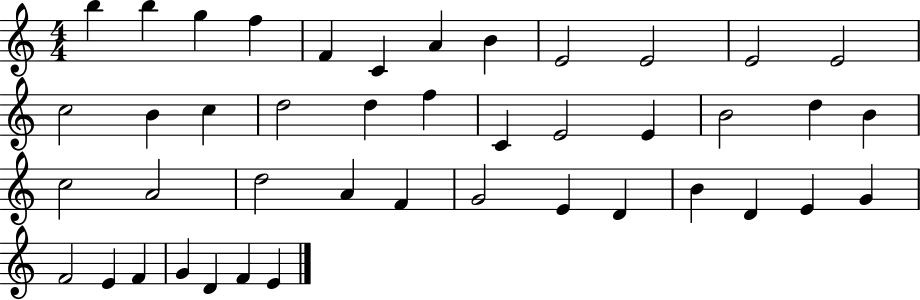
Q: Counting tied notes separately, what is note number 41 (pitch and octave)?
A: D4